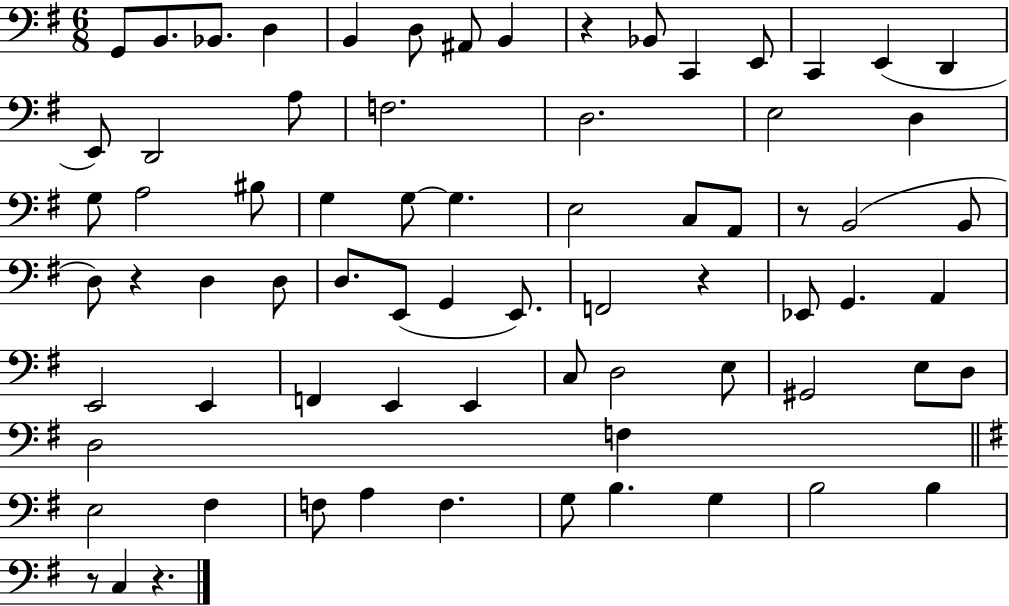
G2/e B2/e. Bb2/e. D3/q B2/q D3/e A#2/e B2/q R/q Bb2/e C2/q E2/e C2/q E2/q D2/q E2/e D2/h A3/e F3/h. D3/h. E3/h D3/q G3/e A3/h B#3/e G3/q G3/e G3/q. E3/h C3/e A2/e R/e B2/h B2/e D3/e R/q D3/q D3/e D3/e. E2/e G2/q E2/e. F2/h R/q Eb2/e G2/q. A2/q E2/h E2/q F2/q E2/q E2/q C3/e D3/h E3/e G#2/h E3/e D3/e D3/h F3/q E3/h F#3/q F3/e A3/q F3/q. G3/e B3/q. G3/q B3/h B3/q R/e C3/q R/q.